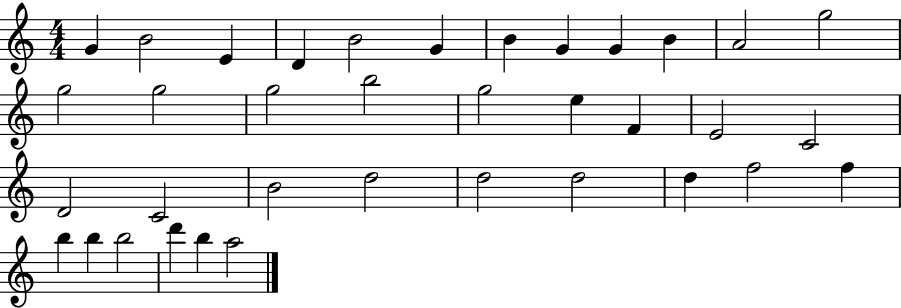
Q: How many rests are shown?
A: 0